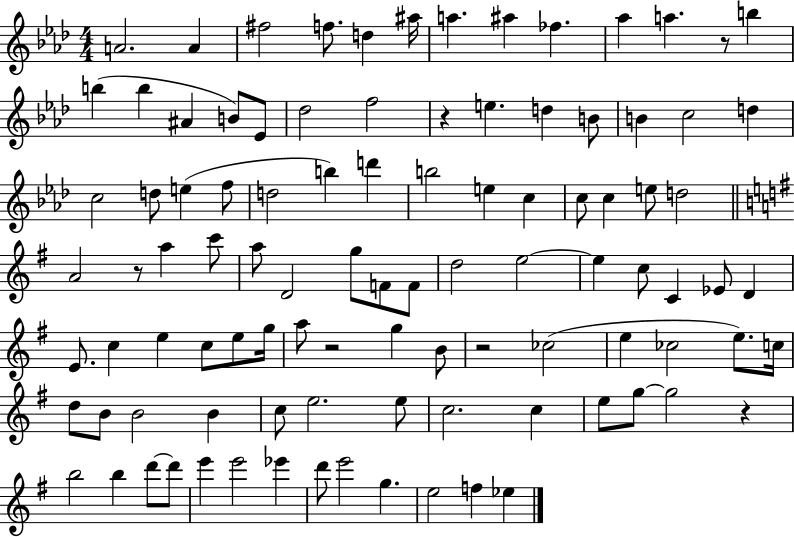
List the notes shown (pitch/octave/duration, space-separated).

A4/h. A4/q F#5/h F5/e. D5/q A#5/s A5/q. A#5/q Fb5/q. Ab5/q A5/q. R/e B5/q B5/q B5/q A#4/q B4/e Eb4/e Db5/h F5/h R/q E5/q. D5/q B4/e B4/q C5/h D5/q C5/h D5/e E5/q F5/e D5/h B5/q D6/q B5/h E5/q C5/q C5/e C5/q E5/e D5/h A4/h R/e A5/q C6/e A5/e D4/h G5/e F4/e F4/e D5/h E5/h E5/q C5/e C4/q Eb4/e D4/q E4/e. C5/q E5/q C5/e E5/e G5/s A5/e R/h G5/q B4/e R/h Cb5/h E5/q Cb5/h E5/e. C5/s D5/e B4/e B4/h B4/q C5/e E5/h. E5/e C5/h. C5/q E5/e G5/e G5/h R/q B5/h B5/q D6/e D6/e E6/q E6/h Eb6/q D6/e E6/h G5/q. E5/h F5/q Eb5/q